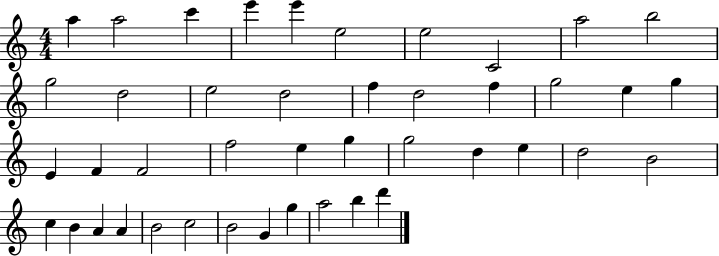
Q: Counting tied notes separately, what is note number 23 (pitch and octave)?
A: F4